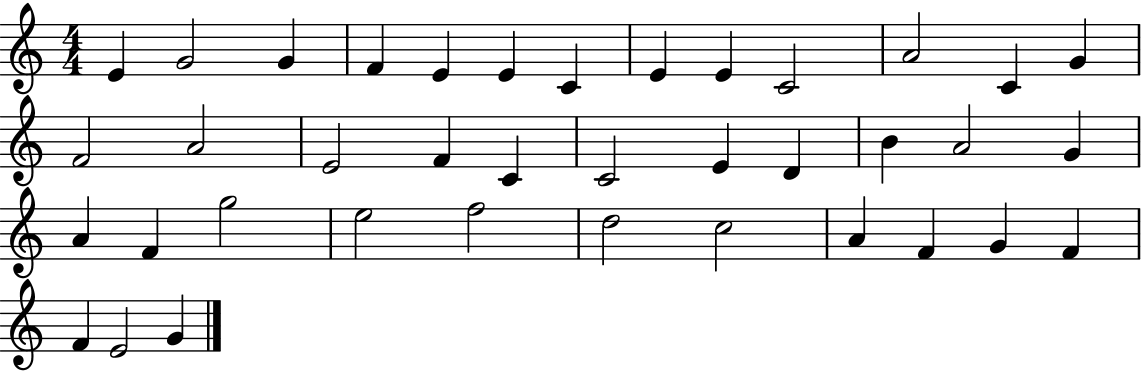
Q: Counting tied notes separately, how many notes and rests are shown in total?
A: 38